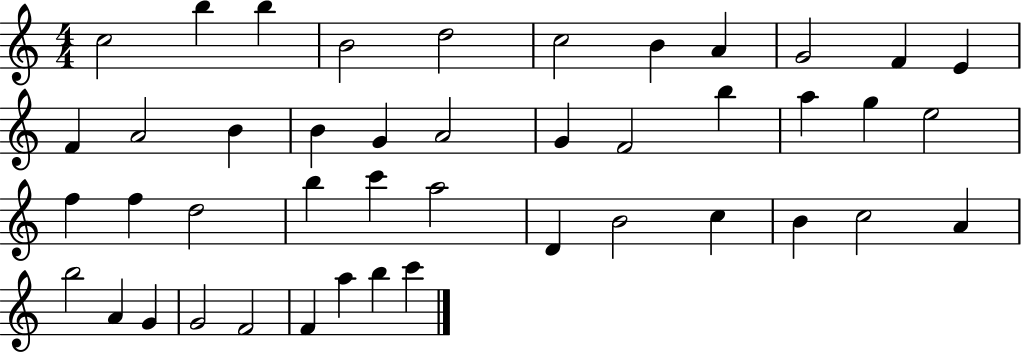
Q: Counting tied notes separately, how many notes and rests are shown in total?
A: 44